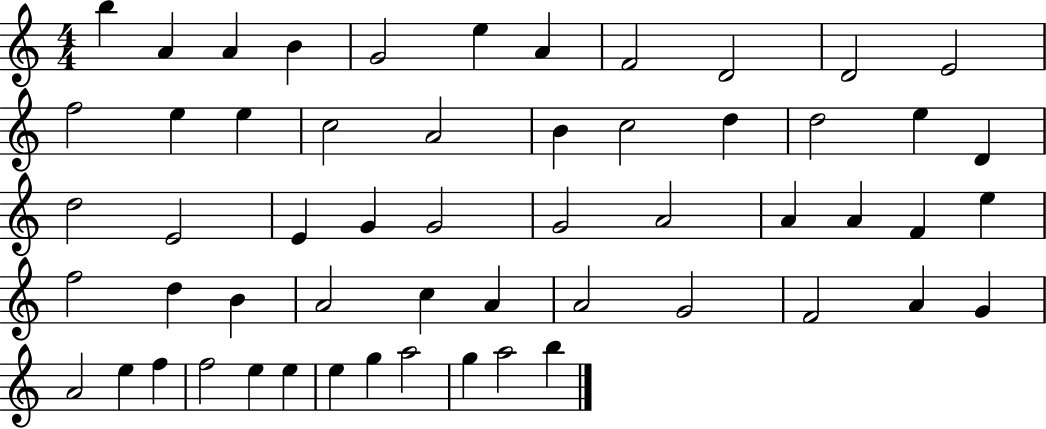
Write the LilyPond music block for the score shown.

{
  \clef treble
  \numericTimeSignature
  \time 4/4
  \key c \major
  b''4 a'4 a'4 b'4 | g'2 e''4 a'4 | f'2 d'2 | d'2 e'2 | \break f''2 e''4 e''4 | c''2 a'2 | b'4 c''2 d''4 | d''2 e''4 d'4 | \break d''2 e'2 | e'4 g'4 g'2 | g'2 a'2 | a'4 a'4 f'4 e''4 | \break f''2 d''4 b'4 | a'2 c''4 a'4 | a'2 g'2 | f'2 a'4 g'4 | \break a'2 e''4 f''4 | f''2 e''4 e''4 | e''4 g''4 a''2 | g''4 a''2 b''4 | \break \bar "|."
}